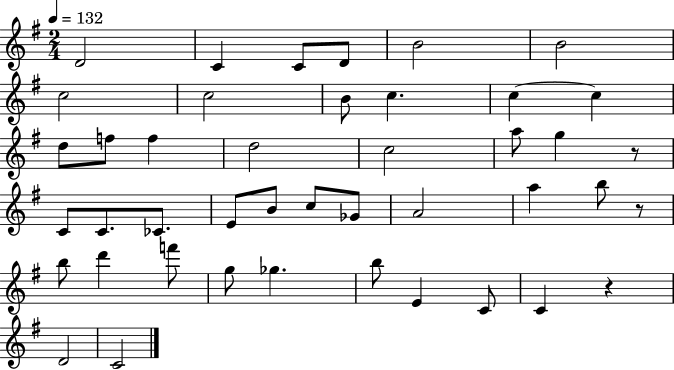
X:1
T:
M:2/4
L:1/8
Q:1/4=132
K:G
D4 | C2 C D | B4 | B4 |
c4 | c4 | B c3 | c2- c2 |
d =f =f2 | d4 | c4 | a g2 z |
C C3/2 _C3/2 | E B c _G | A4 | a2 b z |
b d'2 =f' | g _g3 | b E2 C | C2 z2 |
D4 | C4 |]